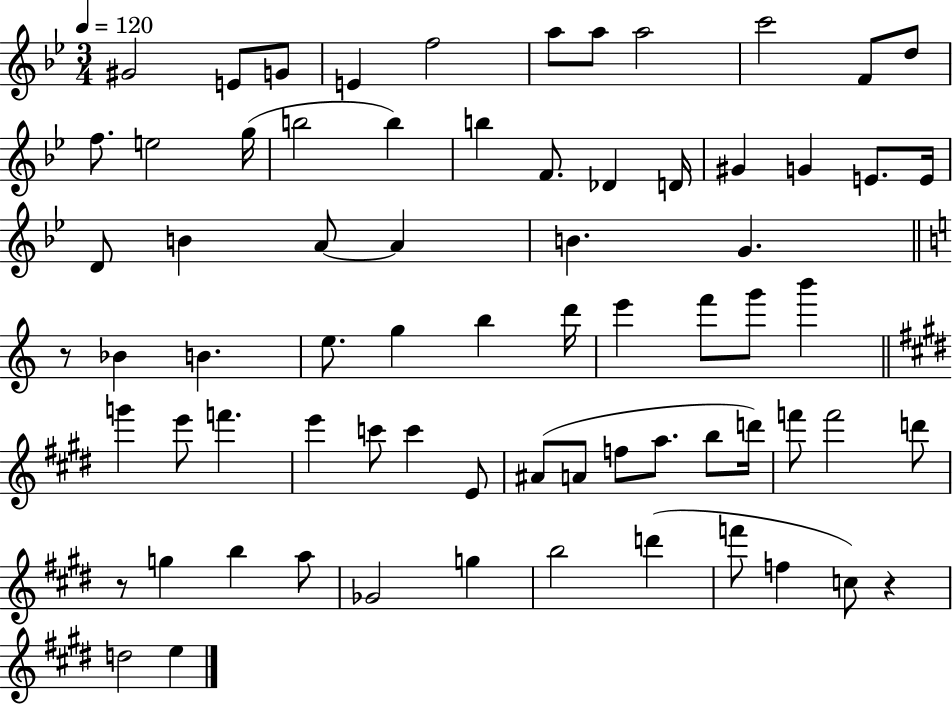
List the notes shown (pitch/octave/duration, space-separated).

G#4/h E4/e G4/e E4/q F5/h A5/e A5/e A5/h C6/h F4/e D5/e F5/e. E5/h G5/s B5/h B5/q B5/q F4/e. Db4/q D4/s G#4/q G4/q E4/e. E4/s D4/e B4/q A4/e A4/q B4/q. G4/q. R/e Bb4/q B4/q. E5/e. G5/q B5/q D6/s E6/q F6/e G6/e B6/q G6/q E6/e F6/q. E6/q C6/e C6/q E4/e A#4/e A4/e F5/e A5/e. B5/e D6/s F6/e F6/h D6/e R/e G5/q B5/q A5/e Gb4/h G5/q B5/h D6/q F6/e F5/q C5/e R/q D5/h E5/q